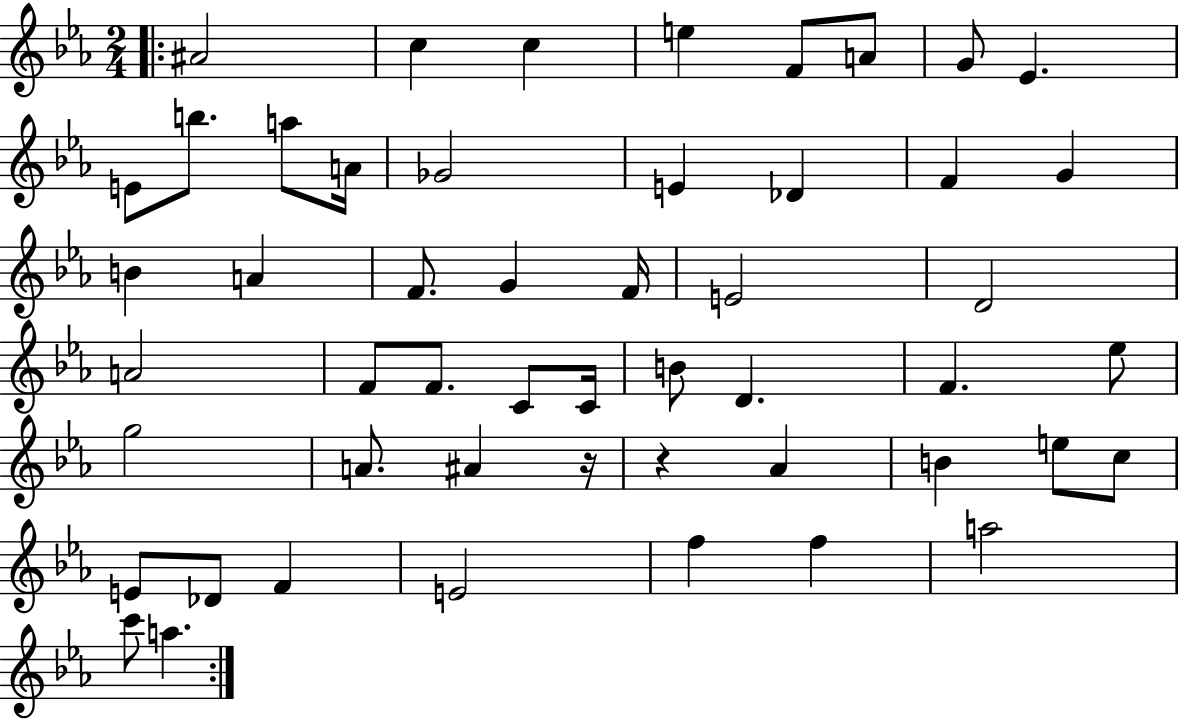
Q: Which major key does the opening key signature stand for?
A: Eb major